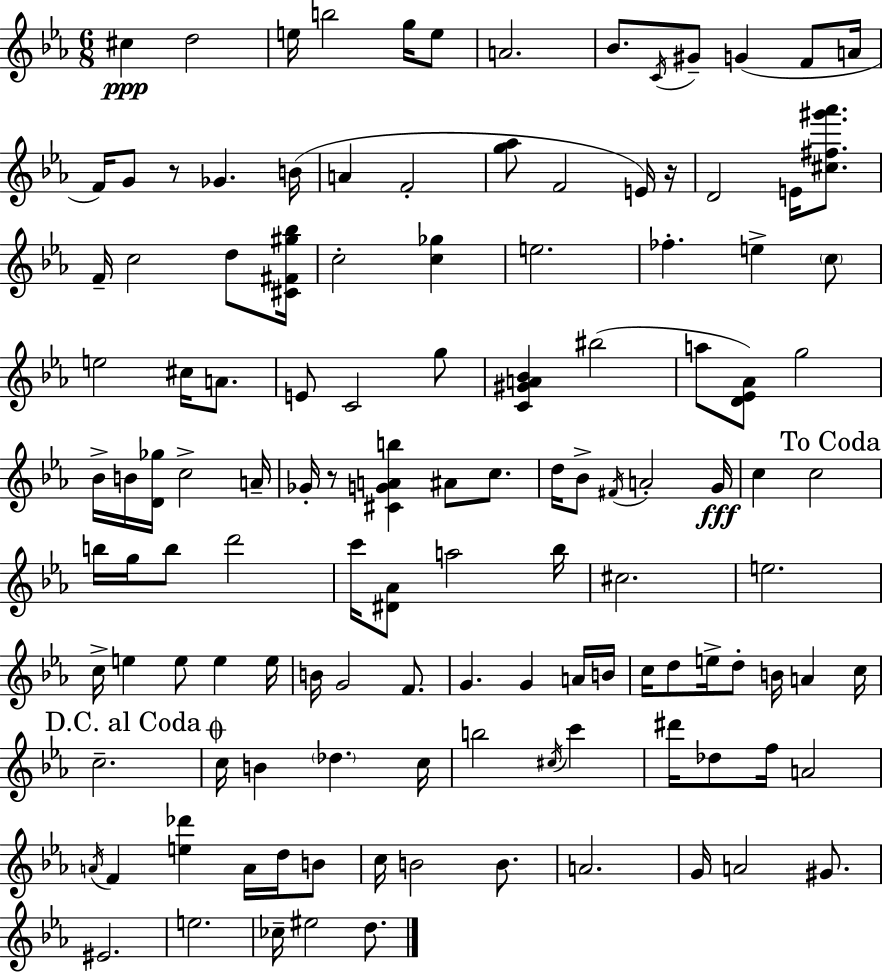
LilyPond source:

{
  \clef treble
  \numericTimeSignature
  \time 6/8
  \key ees \major
  cis''4\ppp d''2 | e''16 b''2 g''16 e''8 | a'2. | bes'8. \acciaccatura { c'16 } gis'8-- g'4( f'8 a'16 | \break f'16) g'8 r8 ges'4. b'16( | a'4 f'2-. | <g'' aes''>8 f'2 e'16) r16 | d'2 e'16 <cis'' fis'' gis''' aes'''>8. | \break f'16-- c''2 d''8 <cis' fis' gis'' bes''>16 | c''2-. <c'' ges''>4 | e''2. | fes''4.-. e''4-> \parenthesize c''8 | \break e''2 cis''16 a'8. | e'8 c'2 g''8 | <c' gis' a' bes'>4 bis''2( | a''8 <d' ees' aes'>8) g''2 | \break bes'16-> b'16 <d' ges''>16 c''2-> a'16-- | ges'16-. r8 <cis' g' a' b''>4 ais'8 c''8. | d''16 bes'8-> \acciaccatura { fis'16 } a'2-. g'16\fff | c''4 c''2 | \break \once \override Score.RehearsalMark.break-visibility = #begin-of-line-invisible \once \override Score.RehearsalMark.self-alignment-X = #RIGHT \mark "To Coda" b''16 g''16 b''8 d'''2 | c'''16 <dis' aes'>8 a''2 bes''16 | cis''2. | e''2. | \break c''16-> e''4 e''8 e''4 e''16 | b'16 g'2 f'8. | g'4. g'4 a'16 b'16 | c''16 d''8 e''16-> d''8-. b'16 a'4 c''16 | \break c''2.-- | \once \override Score.RehearsalMark.break-visibility = #begin-of-line-invisible \once \override Score.RehearsalMark.self-alignment-X = #RIGHT \mark "D.C. al Coda" <>^\markup { \musicglyph "scripts.coda" } c''16 b'4 \parenthesize des''4. c''16 | b''2 \acciaccatura { cis''16 } c'''4 | dis'''16 des''8 f''16 a'2 | \break \acciaccatura { a'16 } f'4 <e'' des'''>4 a'16 d''16 b'8 | c''16 b'2 b'8. | a'2. | g'16 a'2 gis'8. | \break eis'2. | e''2. | ces''16-- eis''2 d''8. | \bar "|."
}